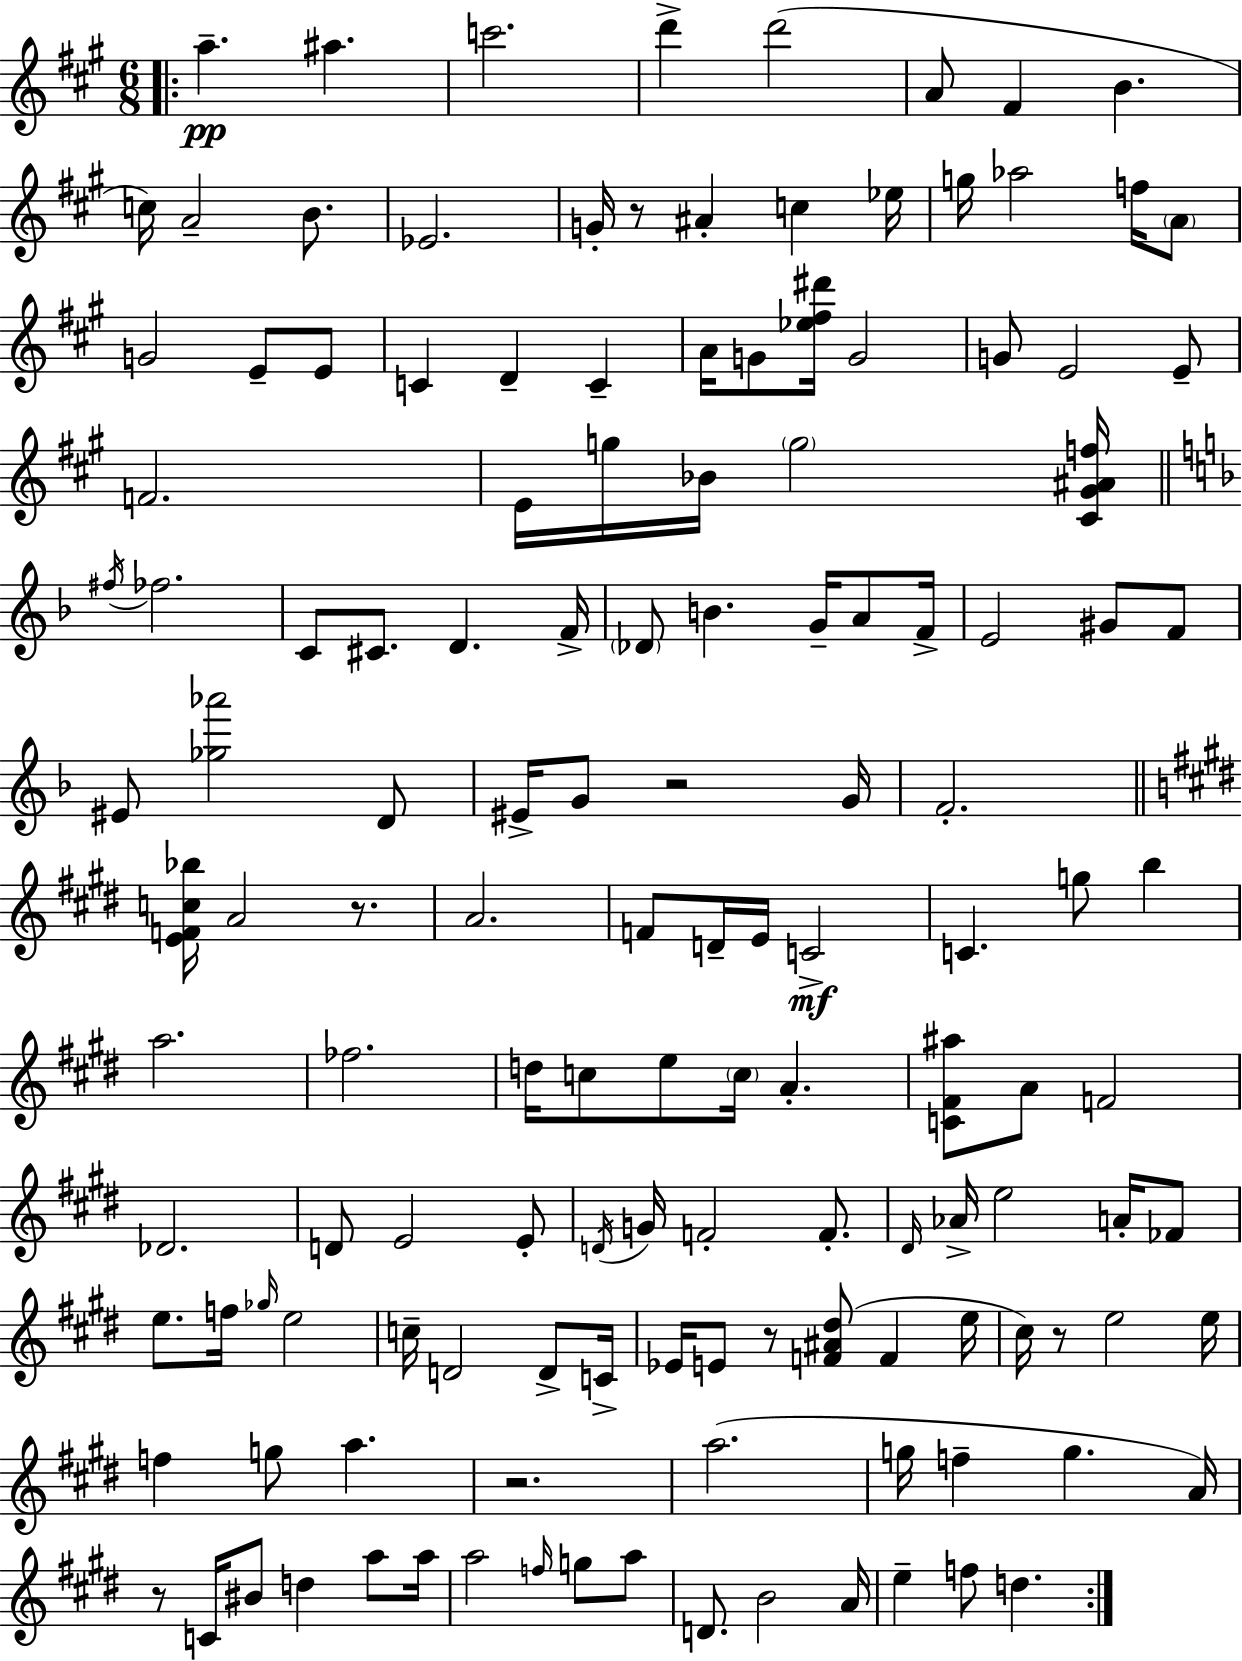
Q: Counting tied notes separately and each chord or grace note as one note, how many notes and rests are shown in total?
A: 139